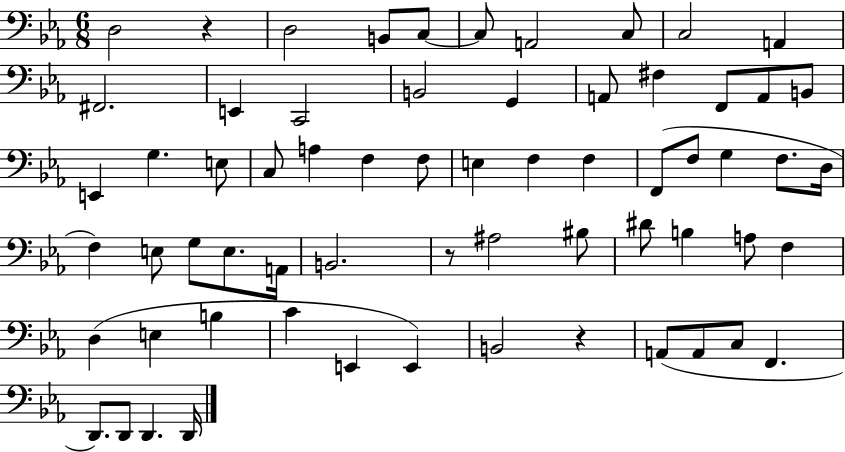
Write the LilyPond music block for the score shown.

{
  \clef bass
  \numericTimeSignature
  \time 6/8
  \key ees \major
  d2 r4 | d2 b,8 c8~ | c8 a,2 c8 | c2 a,4 | \break fis,2. | e,4 c,2 | b,2 g,4 | a,8 fis4 f,8 a,8 b,8 | \break e,4 g4. e8 | c8 a4 f4 f8 | e4 f4 f4 | f,8( f8 g4 f8. d16 | \break f4) e8 g8 e8. a,16 | b,2. | r8 ais2 bis8 | dis'8 b4 a8 f4 | \break d4( e4 b4 | c'4 e,4 e,4) | b,2 r4 | a,8( a,8 c8 f,4. | \break d,8.) d,8 d,4. d,16 | \bar "|."
}